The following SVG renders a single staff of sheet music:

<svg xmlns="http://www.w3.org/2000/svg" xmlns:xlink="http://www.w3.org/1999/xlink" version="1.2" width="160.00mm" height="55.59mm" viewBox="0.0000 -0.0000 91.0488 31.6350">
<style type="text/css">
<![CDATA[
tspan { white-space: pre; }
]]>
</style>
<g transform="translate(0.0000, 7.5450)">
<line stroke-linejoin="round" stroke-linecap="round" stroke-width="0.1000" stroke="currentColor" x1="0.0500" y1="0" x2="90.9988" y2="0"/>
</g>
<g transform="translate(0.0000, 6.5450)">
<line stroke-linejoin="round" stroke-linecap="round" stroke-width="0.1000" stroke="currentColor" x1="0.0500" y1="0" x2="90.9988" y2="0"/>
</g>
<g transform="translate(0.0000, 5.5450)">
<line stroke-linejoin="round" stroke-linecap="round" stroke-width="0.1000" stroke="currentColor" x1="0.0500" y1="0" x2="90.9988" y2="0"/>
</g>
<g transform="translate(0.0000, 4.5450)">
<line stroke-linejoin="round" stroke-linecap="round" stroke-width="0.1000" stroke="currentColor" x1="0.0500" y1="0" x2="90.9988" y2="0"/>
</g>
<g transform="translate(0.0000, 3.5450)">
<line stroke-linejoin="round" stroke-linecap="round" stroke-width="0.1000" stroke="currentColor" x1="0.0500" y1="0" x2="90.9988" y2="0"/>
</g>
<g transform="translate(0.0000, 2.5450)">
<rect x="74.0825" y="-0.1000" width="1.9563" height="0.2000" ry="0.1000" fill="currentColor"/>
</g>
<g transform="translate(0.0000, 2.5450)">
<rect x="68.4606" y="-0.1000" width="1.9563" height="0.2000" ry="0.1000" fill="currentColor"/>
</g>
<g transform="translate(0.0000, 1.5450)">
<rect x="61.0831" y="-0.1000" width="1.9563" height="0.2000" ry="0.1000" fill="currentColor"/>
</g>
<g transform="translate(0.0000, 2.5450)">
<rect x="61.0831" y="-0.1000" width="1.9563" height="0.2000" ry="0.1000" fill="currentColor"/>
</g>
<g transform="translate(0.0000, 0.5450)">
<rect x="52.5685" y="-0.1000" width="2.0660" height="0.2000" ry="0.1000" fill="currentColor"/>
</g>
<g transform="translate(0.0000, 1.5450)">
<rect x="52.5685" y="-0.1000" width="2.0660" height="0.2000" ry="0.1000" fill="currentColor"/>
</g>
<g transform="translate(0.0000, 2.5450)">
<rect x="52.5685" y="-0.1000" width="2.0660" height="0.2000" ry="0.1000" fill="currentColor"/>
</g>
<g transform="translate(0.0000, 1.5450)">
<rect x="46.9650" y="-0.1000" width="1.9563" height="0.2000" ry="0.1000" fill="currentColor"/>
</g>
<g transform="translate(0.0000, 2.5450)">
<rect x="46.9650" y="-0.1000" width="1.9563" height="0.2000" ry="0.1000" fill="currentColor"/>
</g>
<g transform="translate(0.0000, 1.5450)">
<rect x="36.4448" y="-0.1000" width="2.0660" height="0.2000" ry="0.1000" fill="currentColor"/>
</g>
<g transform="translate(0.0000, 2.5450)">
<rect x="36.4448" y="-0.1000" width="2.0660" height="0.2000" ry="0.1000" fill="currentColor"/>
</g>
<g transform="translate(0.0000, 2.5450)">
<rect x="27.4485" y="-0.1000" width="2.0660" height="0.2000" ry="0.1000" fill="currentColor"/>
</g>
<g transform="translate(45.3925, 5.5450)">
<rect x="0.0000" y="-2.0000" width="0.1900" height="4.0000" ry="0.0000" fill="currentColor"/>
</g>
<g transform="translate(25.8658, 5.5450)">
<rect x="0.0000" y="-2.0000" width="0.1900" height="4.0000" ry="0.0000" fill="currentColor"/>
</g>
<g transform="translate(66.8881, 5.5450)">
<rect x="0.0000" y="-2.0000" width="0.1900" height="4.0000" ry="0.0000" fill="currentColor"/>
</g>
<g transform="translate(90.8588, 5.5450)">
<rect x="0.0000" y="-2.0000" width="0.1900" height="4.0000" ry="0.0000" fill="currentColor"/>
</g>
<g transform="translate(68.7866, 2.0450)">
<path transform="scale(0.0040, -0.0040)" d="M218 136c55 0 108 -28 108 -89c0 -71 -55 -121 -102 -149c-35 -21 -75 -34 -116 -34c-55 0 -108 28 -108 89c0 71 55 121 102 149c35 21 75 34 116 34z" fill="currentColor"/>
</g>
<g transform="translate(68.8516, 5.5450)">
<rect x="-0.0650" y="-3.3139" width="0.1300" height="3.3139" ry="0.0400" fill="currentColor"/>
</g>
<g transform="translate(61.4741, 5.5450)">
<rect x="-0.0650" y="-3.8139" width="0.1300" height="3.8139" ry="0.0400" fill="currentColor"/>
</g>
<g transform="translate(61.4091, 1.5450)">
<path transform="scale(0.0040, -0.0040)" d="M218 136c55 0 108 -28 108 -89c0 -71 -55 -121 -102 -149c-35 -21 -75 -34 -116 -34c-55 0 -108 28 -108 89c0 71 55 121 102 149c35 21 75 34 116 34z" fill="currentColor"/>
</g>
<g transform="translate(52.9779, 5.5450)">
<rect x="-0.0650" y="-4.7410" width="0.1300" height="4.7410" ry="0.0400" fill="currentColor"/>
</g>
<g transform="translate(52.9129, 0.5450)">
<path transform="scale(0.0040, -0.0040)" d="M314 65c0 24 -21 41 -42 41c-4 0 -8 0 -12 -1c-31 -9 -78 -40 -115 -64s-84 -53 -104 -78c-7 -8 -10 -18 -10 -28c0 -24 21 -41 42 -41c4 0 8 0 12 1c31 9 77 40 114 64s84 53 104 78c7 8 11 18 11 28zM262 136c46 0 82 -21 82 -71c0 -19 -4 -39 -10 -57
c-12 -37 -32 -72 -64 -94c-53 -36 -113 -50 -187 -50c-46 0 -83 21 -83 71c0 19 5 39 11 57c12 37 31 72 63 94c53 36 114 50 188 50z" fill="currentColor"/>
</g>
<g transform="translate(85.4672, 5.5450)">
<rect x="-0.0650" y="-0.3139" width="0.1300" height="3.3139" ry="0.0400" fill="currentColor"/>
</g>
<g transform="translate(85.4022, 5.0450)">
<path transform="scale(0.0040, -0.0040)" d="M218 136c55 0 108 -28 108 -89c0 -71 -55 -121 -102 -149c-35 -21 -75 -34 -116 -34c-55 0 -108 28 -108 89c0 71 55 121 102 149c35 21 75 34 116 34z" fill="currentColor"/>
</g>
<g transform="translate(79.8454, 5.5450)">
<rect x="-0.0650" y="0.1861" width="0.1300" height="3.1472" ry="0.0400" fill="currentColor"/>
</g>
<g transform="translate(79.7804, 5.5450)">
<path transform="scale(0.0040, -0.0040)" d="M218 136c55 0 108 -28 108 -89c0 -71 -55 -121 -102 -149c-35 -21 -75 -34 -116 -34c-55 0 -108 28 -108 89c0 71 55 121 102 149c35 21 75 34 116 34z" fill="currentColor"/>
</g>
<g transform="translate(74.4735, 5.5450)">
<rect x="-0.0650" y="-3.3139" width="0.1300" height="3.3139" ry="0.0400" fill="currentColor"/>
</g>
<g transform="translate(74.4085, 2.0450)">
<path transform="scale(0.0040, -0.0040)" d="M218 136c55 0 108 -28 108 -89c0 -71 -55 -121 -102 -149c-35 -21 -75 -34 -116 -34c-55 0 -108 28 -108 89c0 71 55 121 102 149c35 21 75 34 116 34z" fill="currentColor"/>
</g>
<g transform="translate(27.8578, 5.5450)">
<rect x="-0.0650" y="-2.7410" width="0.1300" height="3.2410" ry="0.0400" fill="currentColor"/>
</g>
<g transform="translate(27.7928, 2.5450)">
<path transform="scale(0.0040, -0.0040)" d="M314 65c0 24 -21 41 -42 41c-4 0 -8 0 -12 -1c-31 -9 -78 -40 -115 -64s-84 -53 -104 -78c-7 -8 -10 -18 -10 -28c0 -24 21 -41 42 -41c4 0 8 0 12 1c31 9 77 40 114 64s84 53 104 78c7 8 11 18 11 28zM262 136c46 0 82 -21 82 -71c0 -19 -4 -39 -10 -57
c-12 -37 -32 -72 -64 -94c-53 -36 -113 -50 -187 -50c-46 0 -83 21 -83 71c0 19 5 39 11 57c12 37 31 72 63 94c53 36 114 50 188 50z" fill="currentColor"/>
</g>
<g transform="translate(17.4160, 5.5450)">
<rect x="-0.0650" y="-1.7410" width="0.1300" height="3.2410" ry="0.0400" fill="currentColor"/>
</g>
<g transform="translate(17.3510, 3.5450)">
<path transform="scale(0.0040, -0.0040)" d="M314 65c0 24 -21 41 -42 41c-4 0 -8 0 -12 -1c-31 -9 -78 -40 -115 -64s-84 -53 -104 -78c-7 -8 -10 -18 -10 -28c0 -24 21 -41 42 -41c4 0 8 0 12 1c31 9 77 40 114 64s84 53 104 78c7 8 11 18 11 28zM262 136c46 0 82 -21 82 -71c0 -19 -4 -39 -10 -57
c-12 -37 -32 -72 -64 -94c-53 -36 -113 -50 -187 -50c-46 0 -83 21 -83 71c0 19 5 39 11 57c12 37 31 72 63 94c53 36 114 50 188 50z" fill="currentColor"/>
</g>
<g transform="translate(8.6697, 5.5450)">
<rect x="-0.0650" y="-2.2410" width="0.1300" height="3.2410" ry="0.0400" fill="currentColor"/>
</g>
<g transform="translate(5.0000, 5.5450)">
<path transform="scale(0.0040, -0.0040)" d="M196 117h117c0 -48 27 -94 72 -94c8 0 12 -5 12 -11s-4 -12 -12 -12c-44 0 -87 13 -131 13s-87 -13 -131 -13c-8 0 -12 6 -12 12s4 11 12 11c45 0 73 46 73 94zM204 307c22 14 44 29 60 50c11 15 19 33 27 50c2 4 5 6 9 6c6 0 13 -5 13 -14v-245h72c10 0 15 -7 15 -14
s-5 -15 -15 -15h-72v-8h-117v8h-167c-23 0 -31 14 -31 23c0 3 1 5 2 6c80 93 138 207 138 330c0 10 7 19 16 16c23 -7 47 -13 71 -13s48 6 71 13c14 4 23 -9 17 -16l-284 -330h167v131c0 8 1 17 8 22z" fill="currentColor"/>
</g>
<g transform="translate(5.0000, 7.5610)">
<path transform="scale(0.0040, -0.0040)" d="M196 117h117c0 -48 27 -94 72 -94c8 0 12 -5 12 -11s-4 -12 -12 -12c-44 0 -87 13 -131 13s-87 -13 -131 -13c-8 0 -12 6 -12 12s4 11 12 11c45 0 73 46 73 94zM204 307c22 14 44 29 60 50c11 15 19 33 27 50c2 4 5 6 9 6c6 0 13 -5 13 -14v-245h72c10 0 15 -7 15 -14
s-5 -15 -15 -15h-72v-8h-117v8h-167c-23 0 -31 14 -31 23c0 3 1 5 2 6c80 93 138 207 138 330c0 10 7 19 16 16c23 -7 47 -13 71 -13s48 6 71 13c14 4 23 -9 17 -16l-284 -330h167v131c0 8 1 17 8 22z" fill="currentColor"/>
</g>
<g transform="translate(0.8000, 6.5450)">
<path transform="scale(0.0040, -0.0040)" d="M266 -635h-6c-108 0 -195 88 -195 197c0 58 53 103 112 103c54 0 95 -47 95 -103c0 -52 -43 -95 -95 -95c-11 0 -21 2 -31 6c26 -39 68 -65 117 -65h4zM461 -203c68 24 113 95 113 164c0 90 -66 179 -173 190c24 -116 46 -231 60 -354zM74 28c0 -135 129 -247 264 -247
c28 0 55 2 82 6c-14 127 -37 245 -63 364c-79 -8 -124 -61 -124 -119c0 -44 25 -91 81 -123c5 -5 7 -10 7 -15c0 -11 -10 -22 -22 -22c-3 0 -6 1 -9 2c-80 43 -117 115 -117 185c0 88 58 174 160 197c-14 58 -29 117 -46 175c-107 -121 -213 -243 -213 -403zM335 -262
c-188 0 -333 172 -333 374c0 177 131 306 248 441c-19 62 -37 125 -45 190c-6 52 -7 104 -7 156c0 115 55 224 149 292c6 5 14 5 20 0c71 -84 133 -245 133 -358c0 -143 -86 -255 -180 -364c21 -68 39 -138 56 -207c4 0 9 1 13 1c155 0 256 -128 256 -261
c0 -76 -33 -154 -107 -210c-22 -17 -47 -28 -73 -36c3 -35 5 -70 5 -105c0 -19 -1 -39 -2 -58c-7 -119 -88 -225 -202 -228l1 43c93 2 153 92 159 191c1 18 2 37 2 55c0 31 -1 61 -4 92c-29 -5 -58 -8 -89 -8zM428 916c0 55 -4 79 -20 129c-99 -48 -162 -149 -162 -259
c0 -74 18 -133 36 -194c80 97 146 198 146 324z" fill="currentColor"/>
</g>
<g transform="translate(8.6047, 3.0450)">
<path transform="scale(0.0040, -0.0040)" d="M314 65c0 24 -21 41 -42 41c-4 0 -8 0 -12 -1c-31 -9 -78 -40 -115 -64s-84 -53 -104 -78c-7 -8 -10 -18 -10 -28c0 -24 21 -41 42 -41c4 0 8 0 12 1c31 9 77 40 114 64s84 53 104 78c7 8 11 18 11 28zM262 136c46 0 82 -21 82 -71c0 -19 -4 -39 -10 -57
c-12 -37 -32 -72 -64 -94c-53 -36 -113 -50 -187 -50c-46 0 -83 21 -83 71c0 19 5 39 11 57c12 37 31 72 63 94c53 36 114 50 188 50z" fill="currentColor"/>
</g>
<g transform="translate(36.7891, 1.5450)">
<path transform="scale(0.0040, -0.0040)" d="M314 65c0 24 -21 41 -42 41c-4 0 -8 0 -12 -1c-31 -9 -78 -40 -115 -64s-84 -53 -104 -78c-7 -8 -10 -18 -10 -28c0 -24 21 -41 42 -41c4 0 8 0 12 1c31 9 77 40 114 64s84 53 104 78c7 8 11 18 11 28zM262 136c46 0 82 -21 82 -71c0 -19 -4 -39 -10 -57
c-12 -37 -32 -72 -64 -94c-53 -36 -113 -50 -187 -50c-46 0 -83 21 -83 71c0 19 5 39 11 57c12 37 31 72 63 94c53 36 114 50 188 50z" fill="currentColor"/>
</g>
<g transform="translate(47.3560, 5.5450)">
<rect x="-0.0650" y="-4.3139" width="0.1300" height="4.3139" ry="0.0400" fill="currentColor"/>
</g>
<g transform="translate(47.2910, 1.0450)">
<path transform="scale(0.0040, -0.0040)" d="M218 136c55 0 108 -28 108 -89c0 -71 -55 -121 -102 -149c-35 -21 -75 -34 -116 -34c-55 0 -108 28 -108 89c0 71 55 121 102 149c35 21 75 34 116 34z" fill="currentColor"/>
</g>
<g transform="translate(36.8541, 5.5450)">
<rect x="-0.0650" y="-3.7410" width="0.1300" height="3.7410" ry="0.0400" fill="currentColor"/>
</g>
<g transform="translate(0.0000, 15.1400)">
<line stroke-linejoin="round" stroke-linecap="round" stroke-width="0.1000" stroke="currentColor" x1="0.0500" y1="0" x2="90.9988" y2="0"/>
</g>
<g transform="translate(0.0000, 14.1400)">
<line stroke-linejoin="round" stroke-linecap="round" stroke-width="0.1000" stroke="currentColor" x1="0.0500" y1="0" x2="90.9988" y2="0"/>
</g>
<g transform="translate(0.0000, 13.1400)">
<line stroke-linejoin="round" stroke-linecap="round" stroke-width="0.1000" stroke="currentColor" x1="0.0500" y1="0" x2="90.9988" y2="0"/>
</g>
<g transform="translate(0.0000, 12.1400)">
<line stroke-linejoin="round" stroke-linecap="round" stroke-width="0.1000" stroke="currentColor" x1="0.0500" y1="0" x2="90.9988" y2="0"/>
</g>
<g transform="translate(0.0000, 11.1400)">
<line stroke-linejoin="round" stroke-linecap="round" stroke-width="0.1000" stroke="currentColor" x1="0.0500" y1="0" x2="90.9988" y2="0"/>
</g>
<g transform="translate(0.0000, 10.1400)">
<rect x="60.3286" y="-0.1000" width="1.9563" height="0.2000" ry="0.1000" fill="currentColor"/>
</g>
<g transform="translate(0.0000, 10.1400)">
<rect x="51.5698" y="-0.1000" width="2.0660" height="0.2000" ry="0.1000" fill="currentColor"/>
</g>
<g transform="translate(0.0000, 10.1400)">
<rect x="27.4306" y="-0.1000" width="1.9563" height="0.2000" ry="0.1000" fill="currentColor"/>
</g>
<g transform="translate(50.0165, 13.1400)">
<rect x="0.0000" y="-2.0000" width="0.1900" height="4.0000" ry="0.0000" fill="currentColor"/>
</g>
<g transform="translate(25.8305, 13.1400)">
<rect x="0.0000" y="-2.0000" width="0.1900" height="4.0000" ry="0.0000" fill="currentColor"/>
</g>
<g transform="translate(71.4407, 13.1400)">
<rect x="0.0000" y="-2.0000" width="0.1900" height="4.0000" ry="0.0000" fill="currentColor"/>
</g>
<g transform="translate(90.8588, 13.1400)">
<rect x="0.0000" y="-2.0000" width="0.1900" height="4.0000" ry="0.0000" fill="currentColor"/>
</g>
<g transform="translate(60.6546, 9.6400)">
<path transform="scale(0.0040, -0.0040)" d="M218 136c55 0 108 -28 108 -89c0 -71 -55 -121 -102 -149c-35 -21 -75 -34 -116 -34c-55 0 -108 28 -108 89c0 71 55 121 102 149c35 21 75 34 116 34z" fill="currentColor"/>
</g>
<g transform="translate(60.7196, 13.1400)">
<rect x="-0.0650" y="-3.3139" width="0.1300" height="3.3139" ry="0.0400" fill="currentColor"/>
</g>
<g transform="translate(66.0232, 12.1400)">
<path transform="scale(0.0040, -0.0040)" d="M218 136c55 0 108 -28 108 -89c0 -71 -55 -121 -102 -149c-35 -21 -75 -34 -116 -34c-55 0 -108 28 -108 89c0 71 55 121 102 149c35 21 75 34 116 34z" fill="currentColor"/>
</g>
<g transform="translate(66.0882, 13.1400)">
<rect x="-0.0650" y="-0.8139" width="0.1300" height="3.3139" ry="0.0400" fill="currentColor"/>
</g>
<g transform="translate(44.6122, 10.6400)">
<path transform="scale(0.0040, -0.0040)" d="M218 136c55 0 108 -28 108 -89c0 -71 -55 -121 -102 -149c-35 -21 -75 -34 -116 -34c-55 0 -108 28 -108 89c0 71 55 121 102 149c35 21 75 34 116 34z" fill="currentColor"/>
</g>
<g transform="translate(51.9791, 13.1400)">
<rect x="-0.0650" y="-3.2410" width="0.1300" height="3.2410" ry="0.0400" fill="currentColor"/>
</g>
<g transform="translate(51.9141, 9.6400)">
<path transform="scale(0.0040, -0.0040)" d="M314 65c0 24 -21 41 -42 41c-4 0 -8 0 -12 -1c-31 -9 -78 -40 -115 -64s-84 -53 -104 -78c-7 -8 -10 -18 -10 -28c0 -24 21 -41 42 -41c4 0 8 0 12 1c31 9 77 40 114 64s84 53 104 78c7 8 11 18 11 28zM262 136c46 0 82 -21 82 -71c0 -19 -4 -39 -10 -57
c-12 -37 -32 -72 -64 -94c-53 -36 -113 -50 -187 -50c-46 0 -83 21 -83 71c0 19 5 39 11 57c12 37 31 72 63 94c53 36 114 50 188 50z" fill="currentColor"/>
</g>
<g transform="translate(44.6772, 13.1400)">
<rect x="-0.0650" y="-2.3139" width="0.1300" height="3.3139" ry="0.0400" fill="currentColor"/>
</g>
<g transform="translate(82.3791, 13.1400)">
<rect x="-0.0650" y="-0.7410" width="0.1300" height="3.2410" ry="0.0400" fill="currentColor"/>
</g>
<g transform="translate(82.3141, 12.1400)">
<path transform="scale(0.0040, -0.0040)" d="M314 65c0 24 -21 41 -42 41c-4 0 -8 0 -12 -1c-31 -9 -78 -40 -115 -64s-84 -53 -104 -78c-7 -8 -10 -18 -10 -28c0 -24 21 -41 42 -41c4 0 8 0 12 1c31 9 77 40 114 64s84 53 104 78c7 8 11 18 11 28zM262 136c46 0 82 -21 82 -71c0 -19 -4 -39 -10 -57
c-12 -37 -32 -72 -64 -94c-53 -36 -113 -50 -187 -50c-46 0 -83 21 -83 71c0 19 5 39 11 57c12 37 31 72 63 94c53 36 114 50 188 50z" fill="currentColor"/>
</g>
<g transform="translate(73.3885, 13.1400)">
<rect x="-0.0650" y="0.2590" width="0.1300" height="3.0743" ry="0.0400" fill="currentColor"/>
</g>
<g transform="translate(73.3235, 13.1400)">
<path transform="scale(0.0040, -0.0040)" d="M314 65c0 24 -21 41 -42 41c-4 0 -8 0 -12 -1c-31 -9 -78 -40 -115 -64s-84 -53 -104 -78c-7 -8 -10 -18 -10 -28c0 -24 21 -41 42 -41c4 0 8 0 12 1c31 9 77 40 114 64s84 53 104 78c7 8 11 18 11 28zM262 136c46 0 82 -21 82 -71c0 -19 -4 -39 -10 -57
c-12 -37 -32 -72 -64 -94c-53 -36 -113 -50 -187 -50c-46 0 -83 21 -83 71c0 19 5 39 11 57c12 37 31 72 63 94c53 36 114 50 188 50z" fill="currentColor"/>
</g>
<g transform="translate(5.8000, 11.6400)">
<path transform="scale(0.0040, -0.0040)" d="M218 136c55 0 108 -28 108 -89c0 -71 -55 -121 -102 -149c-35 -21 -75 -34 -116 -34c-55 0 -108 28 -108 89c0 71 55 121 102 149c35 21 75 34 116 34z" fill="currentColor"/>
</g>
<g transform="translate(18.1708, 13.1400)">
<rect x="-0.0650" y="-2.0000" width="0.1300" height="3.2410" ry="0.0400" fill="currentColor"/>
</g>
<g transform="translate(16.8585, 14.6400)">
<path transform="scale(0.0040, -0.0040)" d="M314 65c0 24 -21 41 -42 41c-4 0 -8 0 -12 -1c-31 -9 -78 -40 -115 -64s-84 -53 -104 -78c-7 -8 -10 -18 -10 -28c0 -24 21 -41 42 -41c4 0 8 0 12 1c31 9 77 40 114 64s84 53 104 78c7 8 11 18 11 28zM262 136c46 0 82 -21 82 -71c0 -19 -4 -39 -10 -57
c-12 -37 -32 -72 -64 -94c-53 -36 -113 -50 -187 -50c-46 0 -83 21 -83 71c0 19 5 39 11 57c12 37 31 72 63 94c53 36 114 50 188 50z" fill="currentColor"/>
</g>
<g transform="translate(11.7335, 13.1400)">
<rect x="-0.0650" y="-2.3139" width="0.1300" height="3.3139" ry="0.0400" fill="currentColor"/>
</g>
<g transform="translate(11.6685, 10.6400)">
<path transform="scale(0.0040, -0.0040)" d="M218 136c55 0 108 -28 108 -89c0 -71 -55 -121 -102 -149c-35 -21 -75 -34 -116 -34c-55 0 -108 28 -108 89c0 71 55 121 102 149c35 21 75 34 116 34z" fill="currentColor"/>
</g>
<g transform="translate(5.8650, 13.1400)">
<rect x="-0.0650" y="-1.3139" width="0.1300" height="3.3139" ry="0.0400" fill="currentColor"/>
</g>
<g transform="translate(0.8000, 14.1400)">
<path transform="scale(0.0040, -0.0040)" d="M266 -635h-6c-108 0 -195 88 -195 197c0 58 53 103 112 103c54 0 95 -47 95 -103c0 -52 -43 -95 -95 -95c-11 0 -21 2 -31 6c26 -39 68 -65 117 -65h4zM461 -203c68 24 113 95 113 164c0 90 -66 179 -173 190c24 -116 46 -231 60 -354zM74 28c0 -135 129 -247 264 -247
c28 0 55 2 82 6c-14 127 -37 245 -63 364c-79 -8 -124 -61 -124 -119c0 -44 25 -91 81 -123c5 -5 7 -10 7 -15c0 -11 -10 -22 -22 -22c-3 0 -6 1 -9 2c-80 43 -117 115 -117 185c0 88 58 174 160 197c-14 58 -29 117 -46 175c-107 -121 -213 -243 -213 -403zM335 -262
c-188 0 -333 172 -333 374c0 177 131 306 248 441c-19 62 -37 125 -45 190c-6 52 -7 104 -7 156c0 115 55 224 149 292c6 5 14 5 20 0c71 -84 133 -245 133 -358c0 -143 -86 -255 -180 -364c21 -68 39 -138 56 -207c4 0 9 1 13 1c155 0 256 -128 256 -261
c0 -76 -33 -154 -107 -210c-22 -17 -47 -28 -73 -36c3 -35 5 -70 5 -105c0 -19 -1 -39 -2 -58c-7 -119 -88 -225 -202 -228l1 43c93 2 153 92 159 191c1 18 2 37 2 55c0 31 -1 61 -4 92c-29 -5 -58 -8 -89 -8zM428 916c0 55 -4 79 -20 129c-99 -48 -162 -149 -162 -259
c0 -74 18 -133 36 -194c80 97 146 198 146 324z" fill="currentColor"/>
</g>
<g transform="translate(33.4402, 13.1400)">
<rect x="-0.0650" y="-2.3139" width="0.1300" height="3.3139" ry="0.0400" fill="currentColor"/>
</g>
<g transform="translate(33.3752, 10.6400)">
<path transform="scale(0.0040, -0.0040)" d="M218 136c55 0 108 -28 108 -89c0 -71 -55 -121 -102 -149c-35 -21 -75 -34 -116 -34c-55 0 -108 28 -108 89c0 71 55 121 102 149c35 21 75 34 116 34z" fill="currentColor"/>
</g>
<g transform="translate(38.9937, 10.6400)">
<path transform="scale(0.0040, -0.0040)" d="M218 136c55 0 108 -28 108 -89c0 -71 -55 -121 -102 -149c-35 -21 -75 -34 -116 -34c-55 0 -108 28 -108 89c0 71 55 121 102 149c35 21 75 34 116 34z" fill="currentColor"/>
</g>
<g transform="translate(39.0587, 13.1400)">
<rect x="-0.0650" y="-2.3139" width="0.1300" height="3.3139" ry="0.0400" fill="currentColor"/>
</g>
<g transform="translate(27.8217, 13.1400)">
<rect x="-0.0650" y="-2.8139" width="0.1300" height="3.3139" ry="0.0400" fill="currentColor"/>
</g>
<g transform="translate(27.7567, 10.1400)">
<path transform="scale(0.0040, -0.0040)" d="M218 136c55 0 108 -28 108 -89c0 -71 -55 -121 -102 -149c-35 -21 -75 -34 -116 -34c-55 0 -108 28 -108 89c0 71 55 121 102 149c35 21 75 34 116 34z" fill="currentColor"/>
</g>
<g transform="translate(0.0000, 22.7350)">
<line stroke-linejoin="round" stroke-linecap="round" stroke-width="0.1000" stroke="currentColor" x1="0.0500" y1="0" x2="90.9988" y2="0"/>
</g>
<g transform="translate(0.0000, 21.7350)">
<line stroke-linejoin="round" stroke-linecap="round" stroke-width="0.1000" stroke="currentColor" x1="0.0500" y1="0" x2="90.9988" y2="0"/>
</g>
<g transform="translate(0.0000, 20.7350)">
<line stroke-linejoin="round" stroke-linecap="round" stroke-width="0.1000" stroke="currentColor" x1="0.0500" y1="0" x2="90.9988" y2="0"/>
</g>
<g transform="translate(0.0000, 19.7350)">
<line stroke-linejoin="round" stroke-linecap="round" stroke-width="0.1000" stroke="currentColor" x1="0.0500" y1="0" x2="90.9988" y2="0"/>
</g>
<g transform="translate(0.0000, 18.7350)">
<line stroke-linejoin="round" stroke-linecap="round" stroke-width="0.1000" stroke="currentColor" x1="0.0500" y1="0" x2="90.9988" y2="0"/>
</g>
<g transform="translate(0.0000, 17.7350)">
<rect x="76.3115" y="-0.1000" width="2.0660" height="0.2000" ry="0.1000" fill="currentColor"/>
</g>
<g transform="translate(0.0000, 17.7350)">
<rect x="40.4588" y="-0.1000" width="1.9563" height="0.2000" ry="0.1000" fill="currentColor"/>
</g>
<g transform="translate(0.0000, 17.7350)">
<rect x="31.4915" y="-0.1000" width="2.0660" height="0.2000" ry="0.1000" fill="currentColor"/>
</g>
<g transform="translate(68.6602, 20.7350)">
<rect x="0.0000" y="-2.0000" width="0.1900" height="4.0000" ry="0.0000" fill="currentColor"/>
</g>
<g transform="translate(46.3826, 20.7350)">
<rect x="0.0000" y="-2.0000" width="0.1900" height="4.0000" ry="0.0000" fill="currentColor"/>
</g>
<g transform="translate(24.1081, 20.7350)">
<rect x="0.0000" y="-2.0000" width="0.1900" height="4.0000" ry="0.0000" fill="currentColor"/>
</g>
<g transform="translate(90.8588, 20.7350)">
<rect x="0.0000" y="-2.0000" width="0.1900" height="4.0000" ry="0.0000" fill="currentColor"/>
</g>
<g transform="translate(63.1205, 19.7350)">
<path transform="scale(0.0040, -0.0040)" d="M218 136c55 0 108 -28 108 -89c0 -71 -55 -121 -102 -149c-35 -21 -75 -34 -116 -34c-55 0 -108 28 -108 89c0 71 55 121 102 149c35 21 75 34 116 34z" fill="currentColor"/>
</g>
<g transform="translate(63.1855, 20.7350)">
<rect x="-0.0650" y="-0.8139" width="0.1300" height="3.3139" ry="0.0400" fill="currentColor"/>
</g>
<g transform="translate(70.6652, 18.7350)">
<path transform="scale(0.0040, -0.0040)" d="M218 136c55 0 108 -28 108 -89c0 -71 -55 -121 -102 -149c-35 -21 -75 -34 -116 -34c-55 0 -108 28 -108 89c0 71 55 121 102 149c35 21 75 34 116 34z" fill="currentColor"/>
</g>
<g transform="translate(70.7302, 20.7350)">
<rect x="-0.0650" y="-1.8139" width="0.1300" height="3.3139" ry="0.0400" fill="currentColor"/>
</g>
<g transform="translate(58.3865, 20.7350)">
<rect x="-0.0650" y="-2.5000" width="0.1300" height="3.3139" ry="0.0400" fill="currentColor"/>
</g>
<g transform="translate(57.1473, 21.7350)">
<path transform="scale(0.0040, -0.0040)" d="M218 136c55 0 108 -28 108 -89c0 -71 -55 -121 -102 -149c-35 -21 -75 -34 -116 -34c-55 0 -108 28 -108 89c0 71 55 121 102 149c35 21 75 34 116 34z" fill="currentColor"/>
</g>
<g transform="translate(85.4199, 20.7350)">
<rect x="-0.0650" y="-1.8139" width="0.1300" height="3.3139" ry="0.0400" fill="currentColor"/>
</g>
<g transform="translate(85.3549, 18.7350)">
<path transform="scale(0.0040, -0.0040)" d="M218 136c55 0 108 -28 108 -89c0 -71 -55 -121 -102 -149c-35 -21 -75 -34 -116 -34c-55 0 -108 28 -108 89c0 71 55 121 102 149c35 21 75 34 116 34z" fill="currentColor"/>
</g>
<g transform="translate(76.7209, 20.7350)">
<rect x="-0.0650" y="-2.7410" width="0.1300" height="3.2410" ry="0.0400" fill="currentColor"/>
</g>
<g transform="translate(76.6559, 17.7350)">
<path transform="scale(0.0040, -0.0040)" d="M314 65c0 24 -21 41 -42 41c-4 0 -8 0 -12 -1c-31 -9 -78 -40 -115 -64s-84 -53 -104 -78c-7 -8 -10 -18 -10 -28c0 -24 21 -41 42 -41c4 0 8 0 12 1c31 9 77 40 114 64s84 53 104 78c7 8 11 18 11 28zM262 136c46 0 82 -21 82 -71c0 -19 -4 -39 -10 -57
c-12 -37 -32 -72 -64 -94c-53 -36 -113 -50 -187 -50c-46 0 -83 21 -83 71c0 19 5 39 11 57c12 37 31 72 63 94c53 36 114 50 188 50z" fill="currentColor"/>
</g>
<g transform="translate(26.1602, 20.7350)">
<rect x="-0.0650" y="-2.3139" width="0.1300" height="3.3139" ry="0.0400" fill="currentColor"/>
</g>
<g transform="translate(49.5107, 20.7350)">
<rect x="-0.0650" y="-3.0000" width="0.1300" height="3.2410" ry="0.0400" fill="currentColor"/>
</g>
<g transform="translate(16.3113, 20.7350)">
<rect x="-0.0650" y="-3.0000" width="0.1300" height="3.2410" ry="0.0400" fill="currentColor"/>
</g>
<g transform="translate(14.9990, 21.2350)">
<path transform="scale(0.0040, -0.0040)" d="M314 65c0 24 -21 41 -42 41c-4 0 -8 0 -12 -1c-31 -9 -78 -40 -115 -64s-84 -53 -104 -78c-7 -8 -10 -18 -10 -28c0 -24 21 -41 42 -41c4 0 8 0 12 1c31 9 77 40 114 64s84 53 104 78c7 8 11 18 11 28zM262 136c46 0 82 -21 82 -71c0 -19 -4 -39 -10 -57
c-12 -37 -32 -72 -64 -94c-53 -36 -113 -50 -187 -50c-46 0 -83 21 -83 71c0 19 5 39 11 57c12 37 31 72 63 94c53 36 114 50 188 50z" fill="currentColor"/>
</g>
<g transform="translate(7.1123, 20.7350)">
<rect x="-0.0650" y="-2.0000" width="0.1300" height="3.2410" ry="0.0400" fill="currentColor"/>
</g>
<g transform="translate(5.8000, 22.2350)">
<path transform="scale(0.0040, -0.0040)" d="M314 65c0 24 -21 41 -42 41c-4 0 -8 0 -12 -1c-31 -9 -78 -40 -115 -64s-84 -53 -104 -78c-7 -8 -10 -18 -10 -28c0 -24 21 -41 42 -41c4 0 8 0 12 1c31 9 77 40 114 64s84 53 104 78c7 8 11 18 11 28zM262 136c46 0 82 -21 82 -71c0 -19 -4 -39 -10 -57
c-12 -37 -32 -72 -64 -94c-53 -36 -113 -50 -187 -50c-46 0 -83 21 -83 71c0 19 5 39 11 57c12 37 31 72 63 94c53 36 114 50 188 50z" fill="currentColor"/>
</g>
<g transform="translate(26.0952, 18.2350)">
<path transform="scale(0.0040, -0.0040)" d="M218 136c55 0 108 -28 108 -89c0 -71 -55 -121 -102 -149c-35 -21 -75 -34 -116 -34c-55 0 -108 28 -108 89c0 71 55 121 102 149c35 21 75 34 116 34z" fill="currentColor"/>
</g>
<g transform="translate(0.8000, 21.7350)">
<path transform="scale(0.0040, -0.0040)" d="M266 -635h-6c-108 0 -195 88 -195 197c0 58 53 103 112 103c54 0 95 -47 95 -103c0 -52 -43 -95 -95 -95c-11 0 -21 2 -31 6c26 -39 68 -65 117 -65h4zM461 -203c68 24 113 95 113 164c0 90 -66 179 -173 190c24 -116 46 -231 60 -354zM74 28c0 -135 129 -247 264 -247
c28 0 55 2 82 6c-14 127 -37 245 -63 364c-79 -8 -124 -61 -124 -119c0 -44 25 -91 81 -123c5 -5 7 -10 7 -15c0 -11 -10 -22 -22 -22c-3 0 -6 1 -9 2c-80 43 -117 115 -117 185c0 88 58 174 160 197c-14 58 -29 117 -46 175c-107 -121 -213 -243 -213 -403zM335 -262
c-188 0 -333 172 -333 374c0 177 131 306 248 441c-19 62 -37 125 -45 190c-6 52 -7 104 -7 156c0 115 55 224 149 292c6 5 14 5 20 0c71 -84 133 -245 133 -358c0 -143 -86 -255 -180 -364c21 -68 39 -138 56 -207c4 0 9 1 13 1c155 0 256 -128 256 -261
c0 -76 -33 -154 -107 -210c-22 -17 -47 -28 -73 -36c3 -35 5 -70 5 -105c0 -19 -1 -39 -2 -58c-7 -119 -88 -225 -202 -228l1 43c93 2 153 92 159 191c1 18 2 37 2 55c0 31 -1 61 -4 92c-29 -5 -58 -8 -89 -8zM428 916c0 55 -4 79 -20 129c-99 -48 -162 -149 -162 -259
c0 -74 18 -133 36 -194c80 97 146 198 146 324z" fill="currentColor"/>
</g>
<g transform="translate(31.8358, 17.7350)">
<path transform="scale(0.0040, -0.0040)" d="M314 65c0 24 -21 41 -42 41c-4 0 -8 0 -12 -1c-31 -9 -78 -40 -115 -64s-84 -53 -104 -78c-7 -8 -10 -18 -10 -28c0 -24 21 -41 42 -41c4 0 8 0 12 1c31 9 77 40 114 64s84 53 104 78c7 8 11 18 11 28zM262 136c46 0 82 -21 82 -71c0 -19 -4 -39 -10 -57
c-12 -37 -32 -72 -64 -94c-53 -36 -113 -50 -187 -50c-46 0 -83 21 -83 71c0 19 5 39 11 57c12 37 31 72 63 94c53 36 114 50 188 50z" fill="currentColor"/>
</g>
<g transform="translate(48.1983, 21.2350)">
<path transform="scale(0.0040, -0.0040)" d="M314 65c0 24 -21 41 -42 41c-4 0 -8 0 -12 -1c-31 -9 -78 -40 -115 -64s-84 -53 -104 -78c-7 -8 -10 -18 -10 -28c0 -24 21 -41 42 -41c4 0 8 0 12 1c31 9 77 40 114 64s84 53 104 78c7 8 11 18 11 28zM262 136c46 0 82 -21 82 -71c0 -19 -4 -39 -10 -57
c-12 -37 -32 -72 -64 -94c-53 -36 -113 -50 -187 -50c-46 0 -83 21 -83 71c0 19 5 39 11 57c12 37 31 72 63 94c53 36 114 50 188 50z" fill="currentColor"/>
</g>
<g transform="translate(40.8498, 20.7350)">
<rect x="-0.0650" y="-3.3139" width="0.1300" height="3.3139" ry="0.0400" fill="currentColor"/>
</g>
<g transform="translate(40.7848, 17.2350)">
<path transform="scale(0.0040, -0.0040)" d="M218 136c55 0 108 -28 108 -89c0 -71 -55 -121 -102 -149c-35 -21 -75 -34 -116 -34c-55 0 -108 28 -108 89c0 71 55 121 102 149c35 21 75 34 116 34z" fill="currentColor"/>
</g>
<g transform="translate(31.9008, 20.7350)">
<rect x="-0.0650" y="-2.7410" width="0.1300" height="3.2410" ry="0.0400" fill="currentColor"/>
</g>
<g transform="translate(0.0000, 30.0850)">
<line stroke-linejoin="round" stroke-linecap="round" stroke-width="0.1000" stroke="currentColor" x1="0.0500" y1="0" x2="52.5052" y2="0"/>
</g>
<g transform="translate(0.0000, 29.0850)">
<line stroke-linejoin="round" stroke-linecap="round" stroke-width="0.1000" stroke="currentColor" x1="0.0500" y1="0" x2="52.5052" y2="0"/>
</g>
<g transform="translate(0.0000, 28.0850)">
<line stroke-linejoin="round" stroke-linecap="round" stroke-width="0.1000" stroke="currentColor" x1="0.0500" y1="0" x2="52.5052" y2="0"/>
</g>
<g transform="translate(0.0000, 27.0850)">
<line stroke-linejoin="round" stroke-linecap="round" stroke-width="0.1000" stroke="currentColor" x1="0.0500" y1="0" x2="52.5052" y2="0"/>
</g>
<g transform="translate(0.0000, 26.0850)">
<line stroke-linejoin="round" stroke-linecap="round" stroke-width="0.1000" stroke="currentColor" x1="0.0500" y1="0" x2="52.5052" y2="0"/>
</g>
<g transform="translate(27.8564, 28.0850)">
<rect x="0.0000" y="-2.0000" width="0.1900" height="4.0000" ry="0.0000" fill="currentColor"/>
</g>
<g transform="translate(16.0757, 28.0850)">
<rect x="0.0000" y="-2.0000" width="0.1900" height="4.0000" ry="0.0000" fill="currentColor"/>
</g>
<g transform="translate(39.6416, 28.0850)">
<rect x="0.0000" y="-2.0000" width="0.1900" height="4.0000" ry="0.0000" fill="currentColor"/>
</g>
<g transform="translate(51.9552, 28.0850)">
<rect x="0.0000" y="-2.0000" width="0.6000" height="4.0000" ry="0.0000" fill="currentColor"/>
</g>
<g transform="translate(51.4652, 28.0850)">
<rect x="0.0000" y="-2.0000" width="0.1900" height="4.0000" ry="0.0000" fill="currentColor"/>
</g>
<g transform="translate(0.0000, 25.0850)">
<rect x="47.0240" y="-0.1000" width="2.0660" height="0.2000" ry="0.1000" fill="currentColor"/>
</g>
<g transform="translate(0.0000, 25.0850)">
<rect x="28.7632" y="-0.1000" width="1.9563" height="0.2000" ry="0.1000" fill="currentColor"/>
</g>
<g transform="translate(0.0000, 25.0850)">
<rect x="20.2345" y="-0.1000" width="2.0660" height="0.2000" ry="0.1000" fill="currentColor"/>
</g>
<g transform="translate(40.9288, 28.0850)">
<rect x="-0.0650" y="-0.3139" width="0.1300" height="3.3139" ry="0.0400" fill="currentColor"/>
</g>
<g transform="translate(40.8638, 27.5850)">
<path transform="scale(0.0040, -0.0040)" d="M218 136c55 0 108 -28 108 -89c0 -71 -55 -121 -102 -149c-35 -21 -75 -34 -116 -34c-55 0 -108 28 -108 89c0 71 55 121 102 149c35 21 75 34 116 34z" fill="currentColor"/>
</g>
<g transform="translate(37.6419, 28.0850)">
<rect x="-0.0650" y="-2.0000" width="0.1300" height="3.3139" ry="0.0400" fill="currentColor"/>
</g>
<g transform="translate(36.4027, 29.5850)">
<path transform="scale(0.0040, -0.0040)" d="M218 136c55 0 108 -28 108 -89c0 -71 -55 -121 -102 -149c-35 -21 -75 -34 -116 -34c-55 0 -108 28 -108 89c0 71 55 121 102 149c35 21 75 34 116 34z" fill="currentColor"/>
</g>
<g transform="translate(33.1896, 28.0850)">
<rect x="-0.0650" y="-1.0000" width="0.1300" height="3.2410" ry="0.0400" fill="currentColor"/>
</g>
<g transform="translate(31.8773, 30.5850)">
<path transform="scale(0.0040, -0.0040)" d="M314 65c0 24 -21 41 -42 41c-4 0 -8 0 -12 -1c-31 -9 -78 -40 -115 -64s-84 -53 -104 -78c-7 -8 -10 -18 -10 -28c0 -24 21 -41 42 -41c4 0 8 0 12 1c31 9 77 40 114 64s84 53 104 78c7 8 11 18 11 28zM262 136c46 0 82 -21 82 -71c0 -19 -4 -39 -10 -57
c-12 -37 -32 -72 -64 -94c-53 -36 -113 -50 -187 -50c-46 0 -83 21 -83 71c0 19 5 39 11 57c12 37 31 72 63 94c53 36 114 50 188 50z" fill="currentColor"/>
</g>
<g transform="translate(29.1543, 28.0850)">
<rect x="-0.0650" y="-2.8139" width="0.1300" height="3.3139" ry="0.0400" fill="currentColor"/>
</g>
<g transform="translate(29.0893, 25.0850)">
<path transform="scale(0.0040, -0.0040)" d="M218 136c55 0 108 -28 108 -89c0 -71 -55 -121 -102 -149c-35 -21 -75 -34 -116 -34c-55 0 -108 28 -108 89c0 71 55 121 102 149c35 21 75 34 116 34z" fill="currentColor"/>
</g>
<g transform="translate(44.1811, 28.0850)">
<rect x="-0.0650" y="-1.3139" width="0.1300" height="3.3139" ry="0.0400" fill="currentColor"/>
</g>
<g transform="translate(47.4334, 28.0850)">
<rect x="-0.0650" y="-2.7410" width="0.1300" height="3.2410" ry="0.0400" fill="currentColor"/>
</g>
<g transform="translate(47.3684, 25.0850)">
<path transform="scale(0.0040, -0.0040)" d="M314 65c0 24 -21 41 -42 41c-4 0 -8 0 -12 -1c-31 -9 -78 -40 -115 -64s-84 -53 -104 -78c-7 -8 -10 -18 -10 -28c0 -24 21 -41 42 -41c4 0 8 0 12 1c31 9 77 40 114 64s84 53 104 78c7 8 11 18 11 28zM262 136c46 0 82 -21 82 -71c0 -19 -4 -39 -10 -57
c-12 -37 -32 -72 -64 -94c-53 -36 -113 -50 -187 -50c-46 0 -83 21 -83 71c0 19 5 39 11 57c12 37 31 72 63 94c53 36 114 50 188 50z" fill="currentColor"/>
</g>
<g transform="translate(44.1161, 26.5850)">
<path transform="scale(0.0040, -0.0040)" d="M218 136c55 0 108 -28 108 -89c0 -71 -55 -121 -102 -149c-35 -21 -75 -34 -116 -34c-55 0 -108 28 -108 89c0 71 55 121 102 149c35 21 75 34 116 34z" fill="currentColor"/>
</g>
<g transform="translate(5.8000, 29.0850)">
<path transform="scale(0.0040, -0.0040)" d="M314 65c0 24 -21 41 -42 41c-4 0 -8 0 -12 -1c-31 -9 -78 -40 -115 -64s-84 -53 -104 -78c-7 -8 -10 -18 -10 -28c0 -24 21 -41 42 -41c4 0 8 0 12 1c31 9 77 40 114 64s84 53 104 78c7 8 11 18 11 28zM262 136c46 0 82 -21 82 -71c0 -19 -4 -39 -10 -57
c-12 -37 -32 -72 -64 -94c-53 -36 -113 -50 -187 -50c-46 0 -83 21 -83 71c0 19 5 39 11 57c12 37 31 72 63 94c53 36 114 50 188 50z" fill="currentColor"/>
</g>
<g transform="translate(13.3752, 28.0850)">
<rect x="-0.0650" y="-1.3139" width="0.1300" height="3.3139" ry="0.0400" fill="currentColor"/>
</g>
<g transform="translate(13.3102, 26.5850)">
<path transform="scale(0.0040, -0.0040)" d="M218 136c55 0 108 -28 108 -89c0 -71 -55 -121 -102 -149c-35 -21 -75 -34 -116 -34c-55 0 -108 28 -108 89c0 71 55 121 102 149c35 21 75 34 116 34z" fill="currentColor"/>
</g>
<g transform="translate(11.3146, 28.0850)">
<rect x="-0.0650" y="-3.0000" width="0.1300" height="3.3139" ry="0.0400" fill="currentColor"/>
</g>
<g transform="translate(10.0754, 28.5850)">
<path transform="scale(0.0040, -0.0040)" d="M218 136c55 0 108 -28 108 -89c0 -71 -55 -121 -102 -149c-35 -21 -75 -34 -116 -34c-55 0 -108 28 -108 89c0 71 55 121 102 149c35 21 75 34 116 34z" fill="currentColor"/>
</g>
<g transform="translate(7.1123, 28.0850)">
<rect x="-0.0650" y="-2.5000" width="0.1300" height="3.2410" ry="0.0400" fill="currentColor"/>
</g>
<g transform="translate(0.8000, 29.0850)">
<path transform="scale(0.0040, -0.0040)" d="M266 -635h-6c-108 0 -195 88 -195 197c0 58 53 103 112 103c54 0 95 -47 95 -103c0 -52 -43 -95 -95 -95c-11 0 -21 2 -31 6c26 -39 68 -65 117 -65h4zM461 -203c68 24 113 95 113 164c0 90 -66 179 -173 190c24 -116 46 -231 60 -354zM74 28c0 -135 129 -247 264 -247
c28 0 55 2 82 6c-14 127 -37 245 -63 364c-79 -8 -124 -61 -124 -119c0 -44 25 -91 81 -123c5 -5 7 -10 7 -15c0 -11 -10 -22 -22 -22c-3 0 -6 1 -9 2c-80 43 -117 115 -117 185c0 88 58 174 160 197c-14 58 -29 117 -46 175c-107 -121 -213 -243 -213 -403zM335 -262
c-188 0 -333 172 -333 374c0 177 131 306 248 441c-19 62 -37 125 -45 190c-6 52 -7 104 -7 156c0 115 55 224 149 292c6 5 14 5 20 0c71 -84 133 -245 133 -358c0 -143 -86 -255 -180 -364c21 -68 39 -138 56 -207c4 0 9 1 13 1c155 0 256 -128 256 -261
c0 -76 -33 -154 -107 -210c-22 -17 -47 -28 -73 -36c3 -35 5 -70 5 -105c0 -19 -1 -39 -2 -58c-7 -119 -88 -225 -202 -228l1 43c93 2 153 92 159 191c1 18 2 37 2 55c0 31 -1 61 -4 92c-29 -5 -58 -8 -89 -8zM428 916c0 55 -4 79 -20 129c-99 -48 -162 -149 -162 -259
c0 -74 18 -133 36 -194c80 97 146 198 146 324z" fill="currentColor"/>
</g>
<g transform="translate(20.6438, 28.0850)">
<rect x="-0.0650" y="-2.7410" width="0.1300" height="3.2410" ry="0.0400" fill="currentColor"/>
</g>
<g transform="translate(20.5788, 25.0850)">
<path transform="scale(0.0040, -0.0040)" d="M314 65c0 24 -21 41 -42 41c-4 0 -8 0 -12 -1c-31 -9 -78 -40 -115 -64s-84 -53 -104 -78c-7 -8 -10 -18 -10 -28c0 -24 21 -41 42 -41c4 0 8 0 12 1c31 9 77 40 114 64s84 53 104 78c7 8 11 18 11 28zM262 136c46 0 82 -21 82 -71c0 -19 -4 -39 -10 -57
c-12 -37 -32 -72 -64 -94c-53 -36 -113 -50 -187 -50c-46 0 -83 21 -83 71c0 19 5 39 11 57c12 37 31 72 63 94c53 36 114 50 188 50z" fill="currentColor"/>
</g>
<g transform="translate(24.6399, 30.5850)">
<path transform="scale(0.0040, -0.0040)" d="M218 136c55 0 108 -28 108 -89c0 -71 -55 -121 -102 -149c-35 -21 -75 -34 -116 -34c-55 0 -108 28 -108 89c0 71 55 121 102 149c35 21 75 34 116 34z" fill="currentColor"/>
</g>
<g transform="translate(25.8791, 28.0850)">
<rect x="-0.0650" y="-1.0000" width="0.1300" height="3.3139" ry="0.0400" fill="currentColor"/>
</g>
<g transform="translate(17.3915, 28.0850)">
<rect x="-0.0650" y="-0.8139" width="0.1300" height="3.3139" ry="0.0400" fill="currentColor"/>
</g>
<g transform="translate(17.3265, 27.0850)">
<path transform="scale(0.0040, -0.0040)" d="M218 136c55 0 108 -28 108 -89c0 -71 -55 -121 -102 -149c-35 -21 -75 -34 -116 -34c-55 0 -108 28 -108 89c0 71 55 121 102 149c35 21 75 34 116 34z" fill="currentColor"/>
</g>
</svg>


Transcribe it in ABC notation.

X:1
T:
M:4/4
L:1/8
K:C
g4 f4 | a4 c'4 | d'2 e'4 c'2 | b2 b2 B2 c2 |
e2 g2 F4 | a2 g2 g2 g2 | b4 b2 d2 | B4 d4 |
F4 A4 | g2 a4 b2 | A4 G2 d2 | f2 a4 f2 |
G4 A2 e2 | d2 a4 D2 | a2 D4 F2 | c2 e2 a4 |]